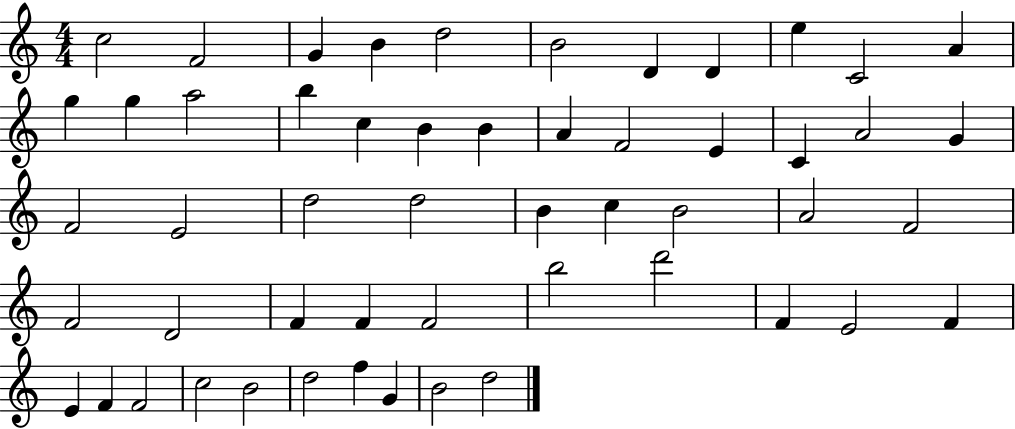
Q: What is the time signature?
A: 4/4